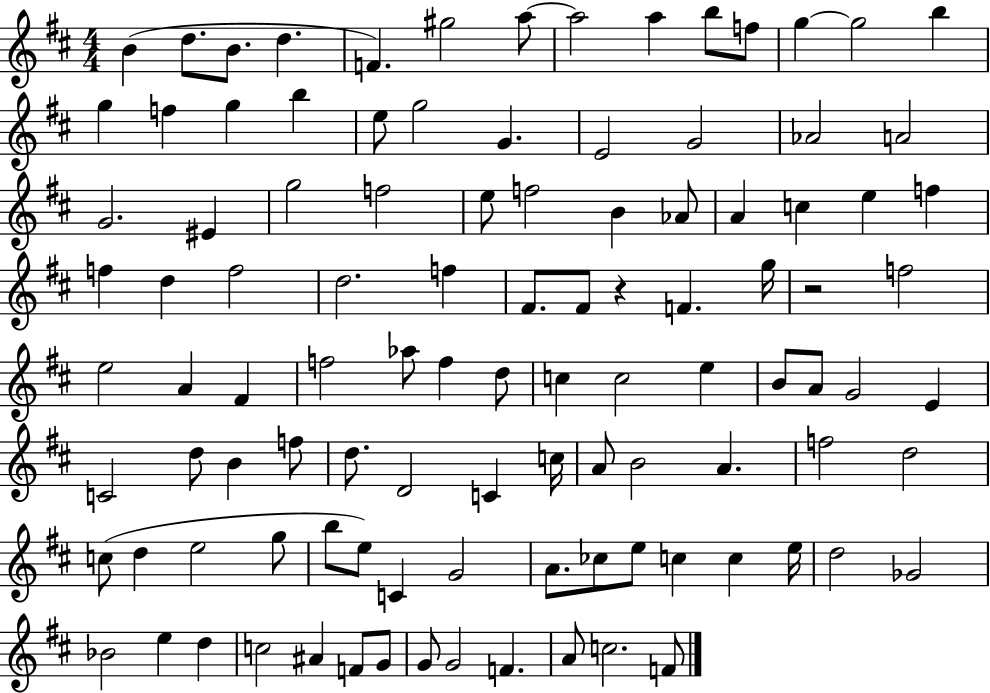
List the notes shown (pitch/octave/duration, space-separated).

B4/q D5/e. B4/e. D5/q. F4/q. G#5/h A5/e A5/h A5/q B5/e F5/e G5/q G5/h B5/q G5/q F5/q G5/q B5/q E5/e G5/h G4/q. E4/h G4/h Ab4/h A4/h G4/h. E#4/q G5/h F5/h E5/e F5/h B4/q Ab4/e A4/q C5/q E5/q F5/q F5/q D5/q F5/h D5/h. F5/q F#4/e. F#4/e R/q F4/q. G5/s R/h F5/h E5/h A4/q F#4/q F5/h Ab5/e F5/q D5/e C5/q C5/h E5/q B4/e A4/e G4/h E4/q C4/h D5/e B4/q F5/e D5/e. D4/h C4/q C5/s A4/e B4/h A4/q. F5/h D5/h C5/e D5/q E5/h G5/e B5/e E5/e C4/q G4/h A4/e. Cb5/e E5/e C5/q C5/q E5/s D5/h Gb4/h Bb4/h E5/q D5/q C5/h A#4/q F4/e G4/e G4/e G4/h F4/q. A4/e C5/h. F4/e